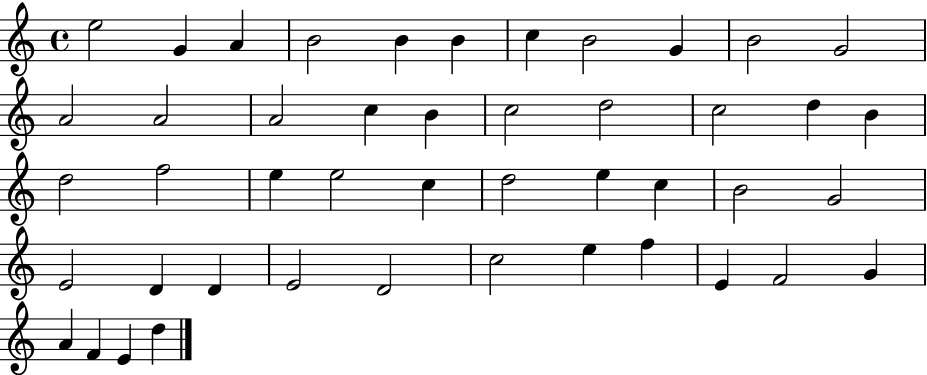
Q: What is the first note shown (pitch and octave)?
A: E5